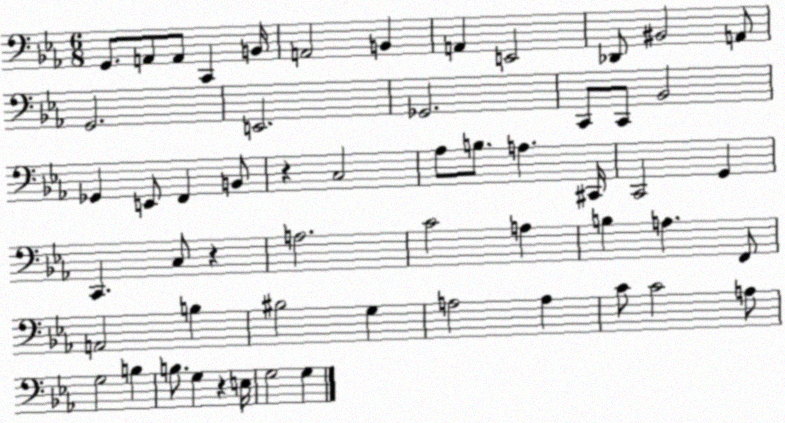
X:1
T:
M:6/8
L:1/8
K:Eb clef=bass
G,,3/2 =A,, =A,, C,,2 =B,,/2 | =A,,4 =B,,2 | =A,,2 =E,,4 | _D,, ^B,,4 =A,, |
G,,6 | =E,,6 | _G,,6 | C,, C,, B,,4 |
_G,,2 =E,, F,,2 =B,, | z2 C,4 | A, =B,3/2 =A,3 ^C,,/2 | C,,4 G,,2 |
C,,3 C, z2 | =A,6 | C4 =A,2 | =B,2 =A,3 F,, |
=A,,4 =B,2 | ^B,4 G,2 | =A,4 =A,2 | C C4 =A, |
G,4 =B,2 | =B,3/2 G,2 z2 =E,/2 | G,4 G,2 |]